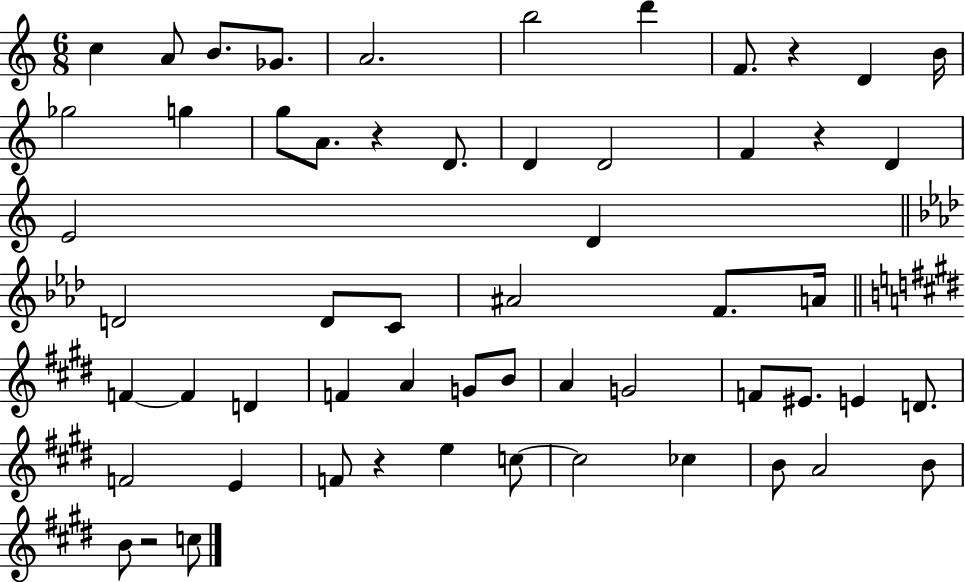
X:1
T:
M:6/8
L:1/8
K:C
c2 A B3/2 _G3/2 | A6 | b4 d'2 | F3/2 z2 D2 B/2 |
_g4 =g2 | g A3/2 z2 D3/2 | D2 D4 | F2 z2 D2 |
E4 D2 ||
K:Ab
=D4 =D C | ^A4 F3/2 =A/2 ||
K:E
=F2- =F2 =D2 | =F2 A2 =G B | A2 =G4 | =F ^E3/2 =E2 =D3/2 |
=F4 E2 | =F z2 e2 =c- | =c4 _c2 | B A4 B |
B z4 =c |]